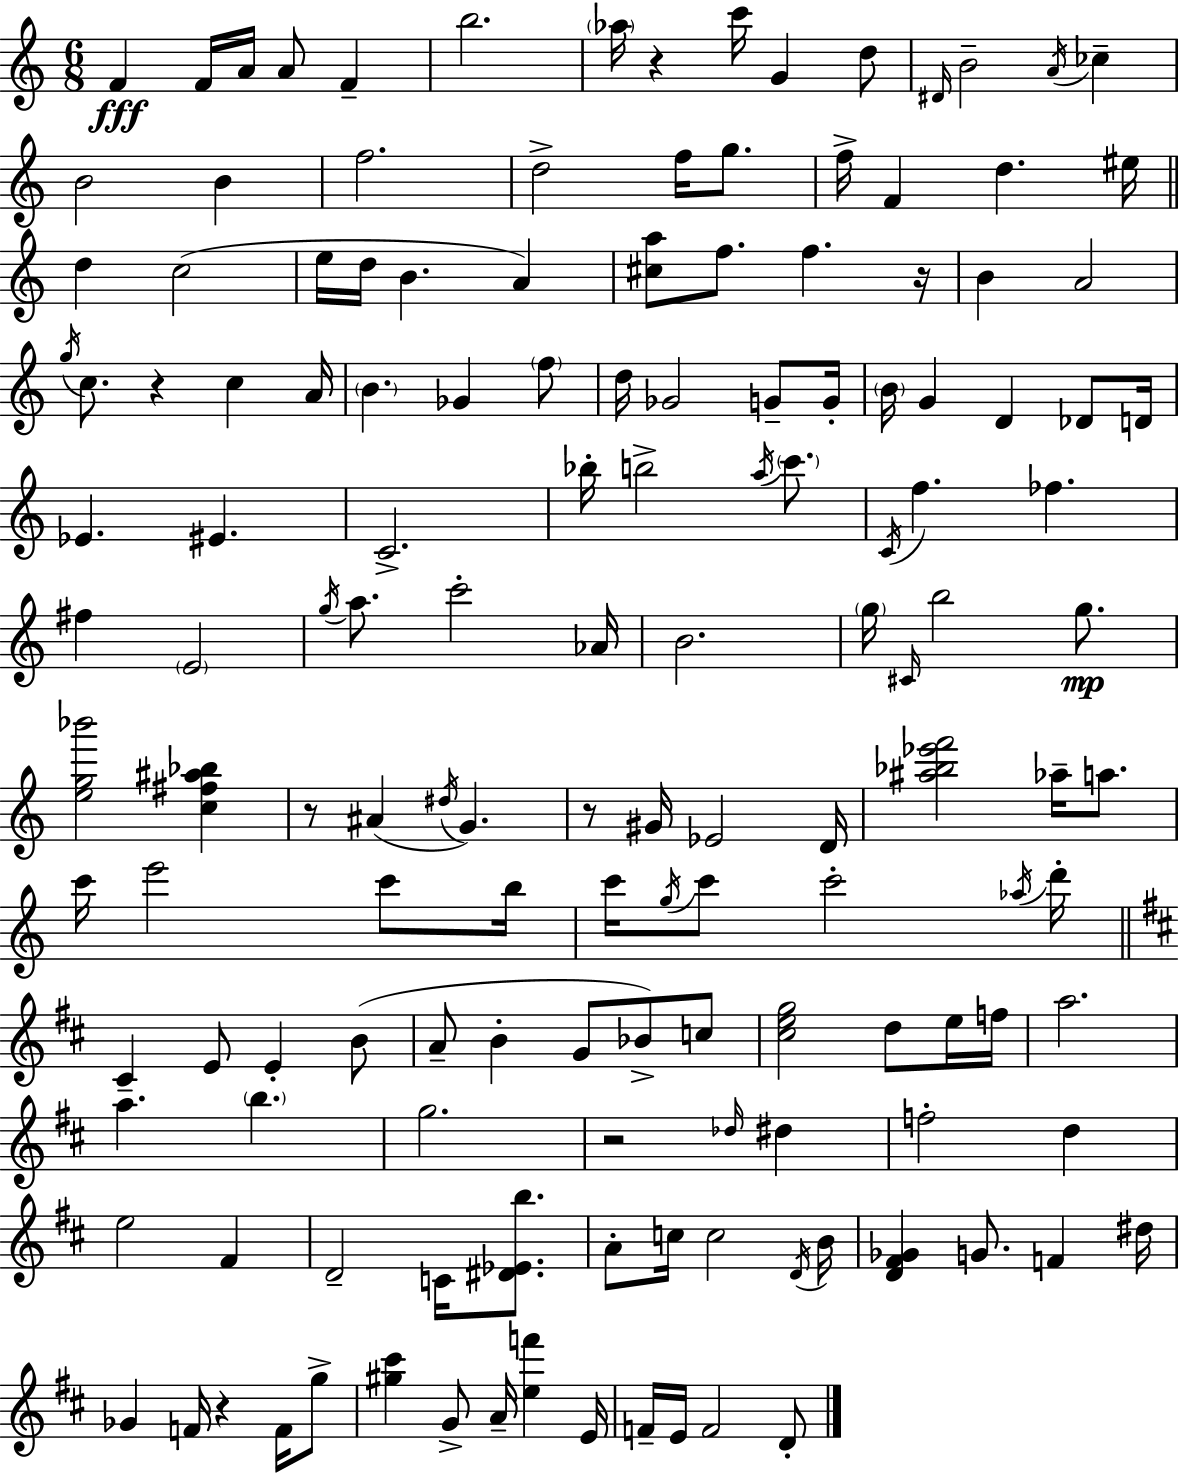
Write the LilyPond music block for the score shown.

{
  \clef treble
  \numericTimeSignature
  \time 6/8
  \key c \major
  f'4\fff f'16 a'16 a'8 f'4-- | b''2. | \parenthesize aes''16 r4 c'''16 g'4 d''8 | \grace { dis'16 } b'2-- \acciaccatura { a'16 } ces''4-- | \break b'2 b'4 | f''2. | d''2-> f''16 g''8. | f''16-> f'4 d''4. eis''16 | \break \bar "||" \break \key c \major d''4 c''2( | e''16 d''16 b'4. a'4) | <cis'' a''>8 f''8. f''4. r16 | b'4 a'2 | \break \acciaccatura { g''16 } c''8. r4 c''4 a'16 | \parenthesize b'4. ges'4 \parenthesize f''8 | d''16 ges'2 g'8-- g'16-. | \parenthesize b'16 g'4 d'4 des'8 d'16 | \break ees'4. eis'4. | c'2.-> | bes''16-. b''2-> \acciaccatura { a''16 } \parenthesize c'''8. | \acciaccatura { c'16 } f''4. fes''4. | \break fis''4 \parenthesize e'2 | \acciaccatura { g''16 } a''8. c'''2-. aes'16 | b'2. | \parenthesize g''16 \grace { cis'16 } b''2 g''8.\mp | \break <e'' g'' bes'''>2 <c'' fis'' ais'' bes''>4 | r8 ais'4( \acciaccatura { dis''16 } g'4.) | r8 gis'16 ees'2 d'16 | <ais'' bes'' ees''' f'''>2 aes''16-- a''8. | \break c'''16 e'''2 c'''8 b''16 | c'''16 \acciaccatura { g''16 } c'''8 c'''2-. \acciaccatura { aes''16 } d'''16-. | \bar "||" \break \key b \minor cis'4-- e'8 e'4-. b'8( | a'8-- b'4-. g'8 bes'8->) c''8 | <cis'' e'' g''>2 d''8 e''16 f''16 | a''2. | \break a''4. \parenthesize b''4. | g''2. | r2 \grace { des''16 } dis''4 | f''2-. d''4 | \break e''2 fis'4 | d'2-- c'16 <dis' ees' b''>8. | a'8-. c''16 c''2 \acciaccatura { d'16 } b'16 | <d' fis' ges'>4 g'8. f'4 dis''16 | \break ges'4 f'16 r4 f'16 g''8-> | <gis'' cis'''>4 g'8-> a'16-- <e'' f'''>4 e'16 | f'16-- e'16 f'2 d'8-. | \bar "|."
}